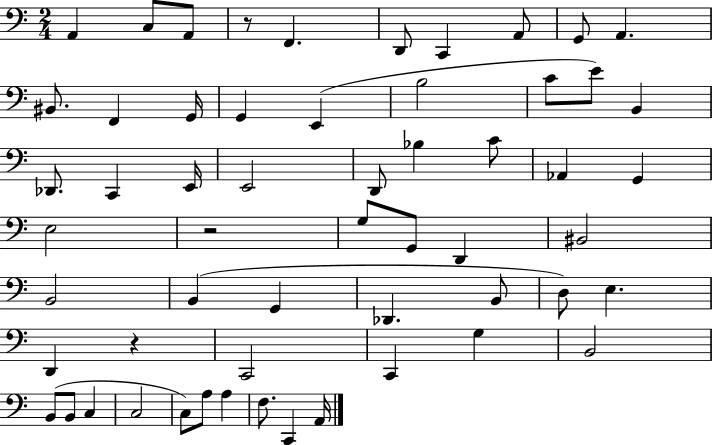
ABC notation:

X:1
T:
M:2/4
L:1/8
K:C clef=bass
A,,2 C, A,, | z F,,3 | D,, C,,2 A,, | G,, A,,3 |
^B,,3/2 F,,2 G,,/2 | G,,2 (E,,2 | B,4 | C E) B,,2 |
_D,,3/2 C,,2 E,,/2 | E,,4 | D,, _B,2 C | _A,,2 G,,2 |
E,4 | z4 | G, G,, D,,2 | ^B,,4 |
B,,4 | (B,,2 G,,2 | _D,,3 B,, | D,) E,3 |
D,,2 z2 | C,,4 | C,,2 G,2 | B,,4 |
(B,, B,, C,2 | C,4 | C,) A, A,2 | F,3/2 C,,2 A,,/2 |]